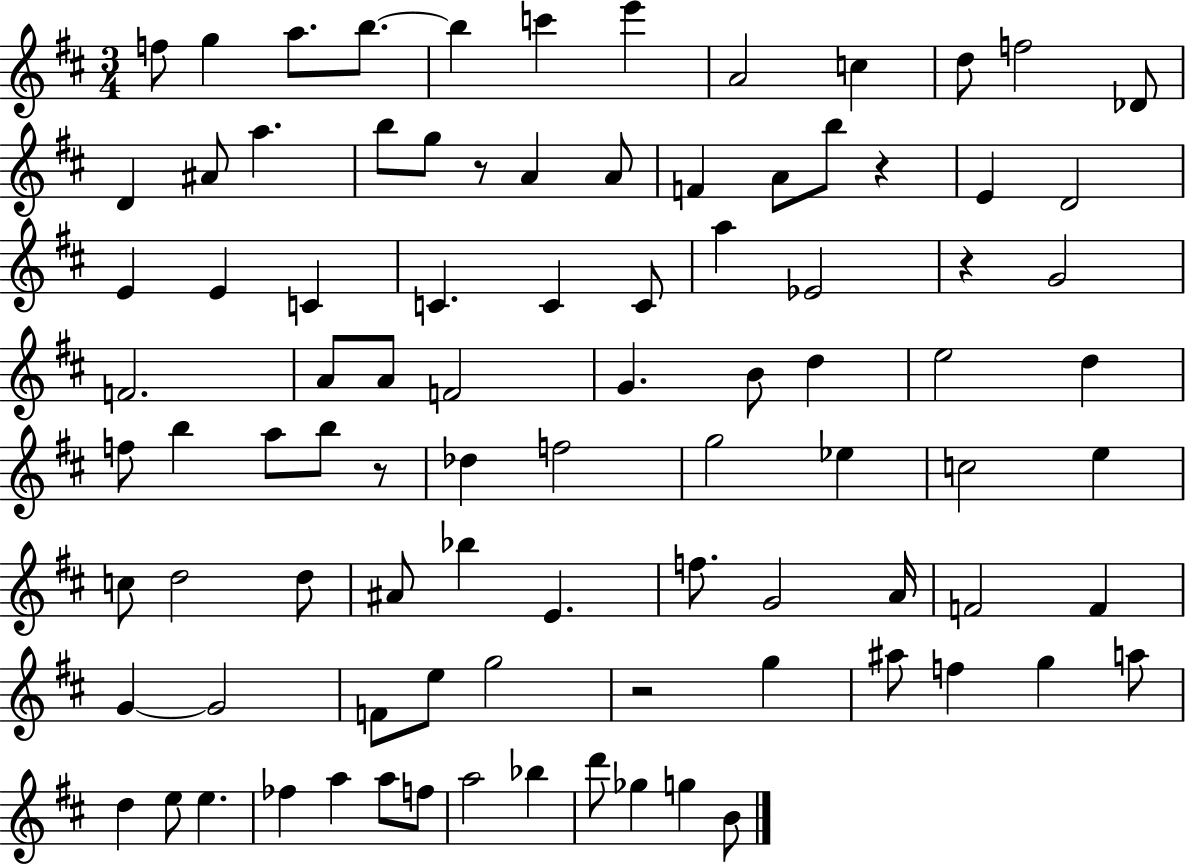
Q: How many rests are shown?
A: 5